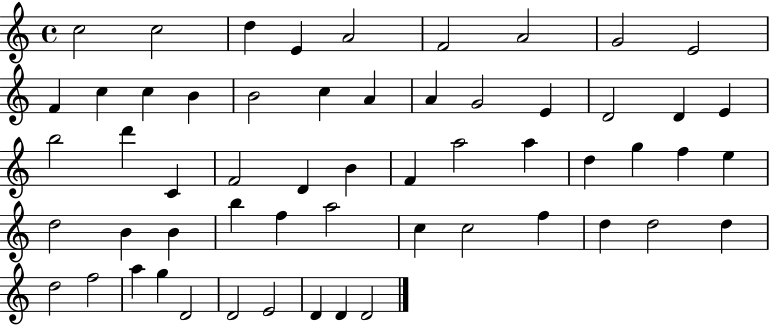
C5/h C5/h D5/q E4/q A4/h F4/h A4/h G4/h E4/h F4/q C5/q C5/q B4/q B4/h C5/q A4/q A4/q G4/h E4/q D4/h D4/q E4/q B5/h D6/q C4/q F4/h D4/q B4/q F4/q A5/h A5/q D5/q G5/q F5/q E5/q D5/h B4/q B4/q B5/q F5/q A5/h C5/q C5/h F5/q D5/q D5/h D5/q D5/h F5/h A5/q G5/q D4/h D4/h E4/h D4/q D4/q D4/h